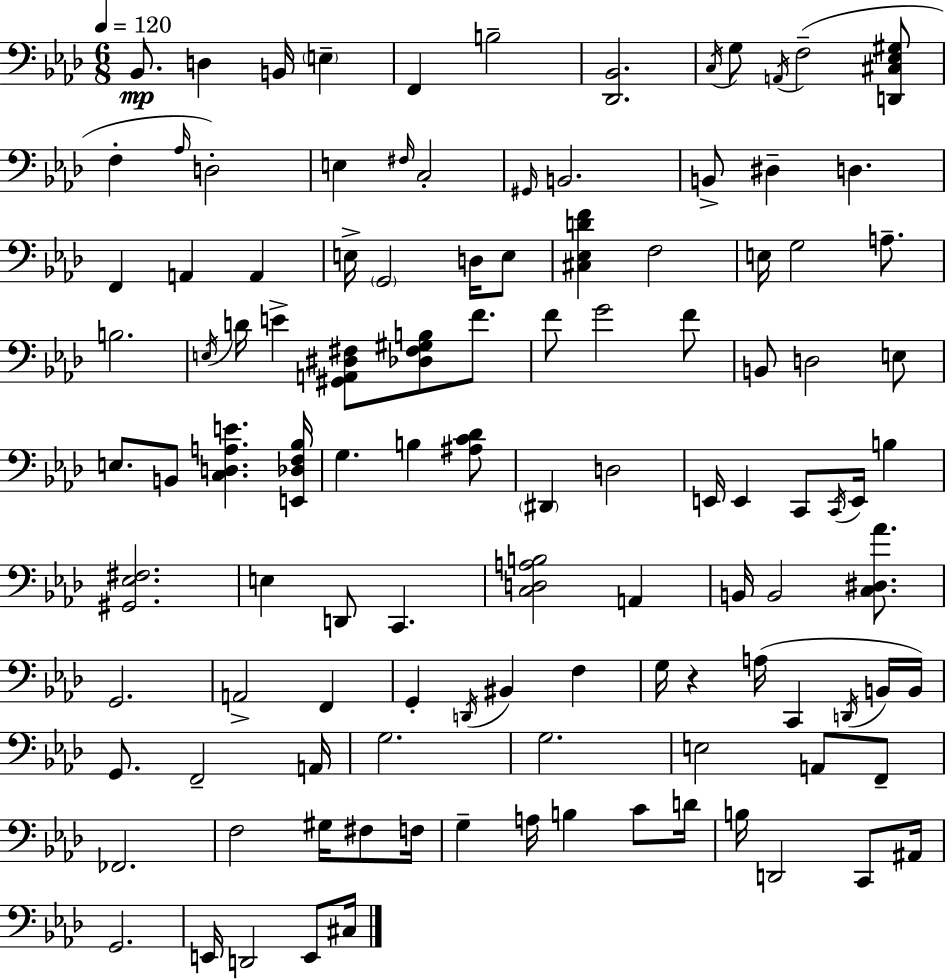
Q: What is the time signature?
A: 6/8